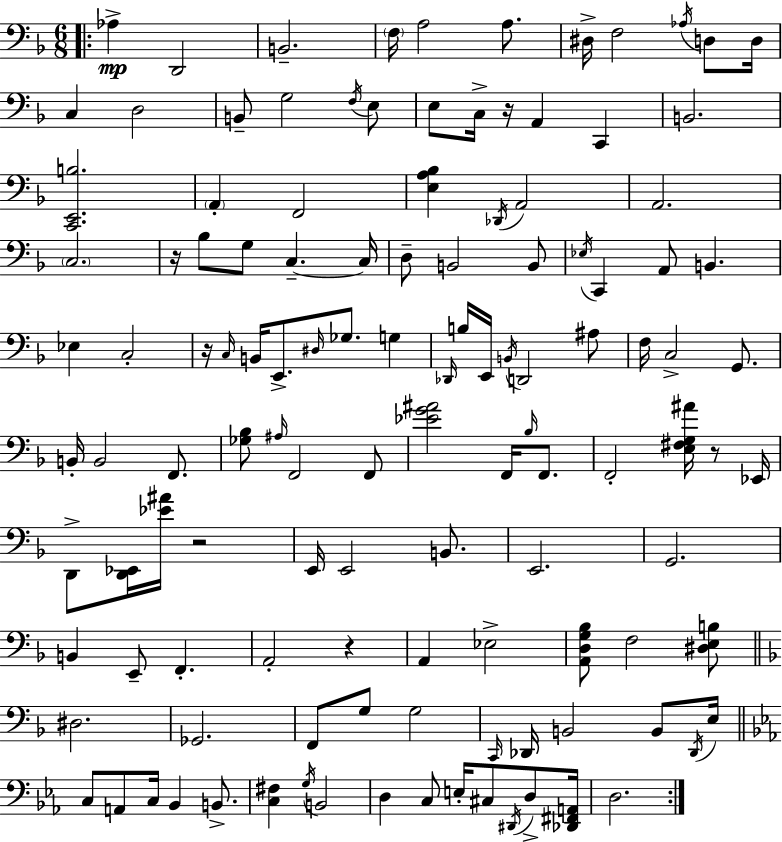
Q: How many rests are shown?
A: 6